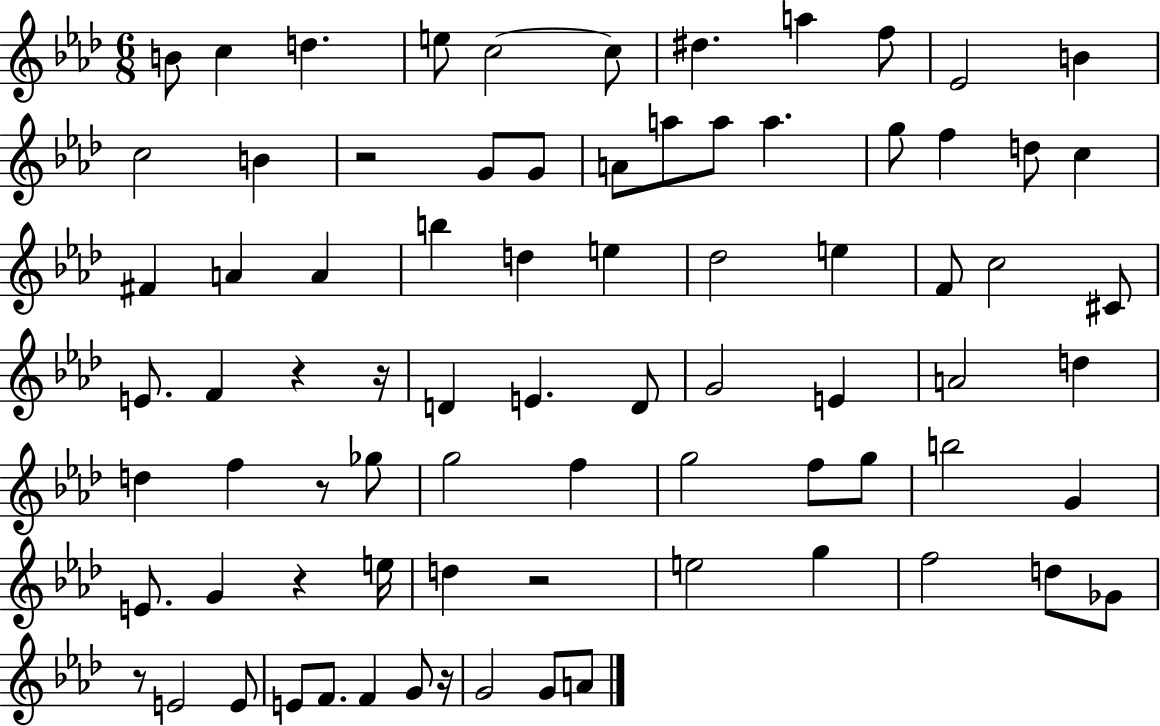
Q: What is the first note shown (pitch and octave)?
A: B4